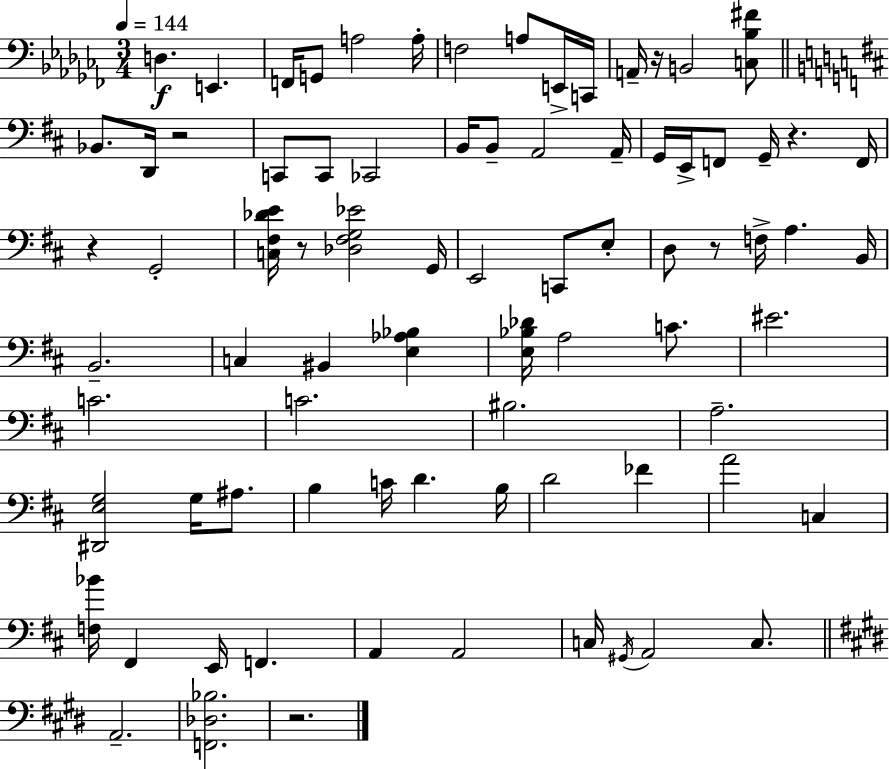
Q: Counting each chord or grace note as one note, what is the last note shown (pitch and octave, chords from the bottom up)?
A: [F2,Db3,Bb3]